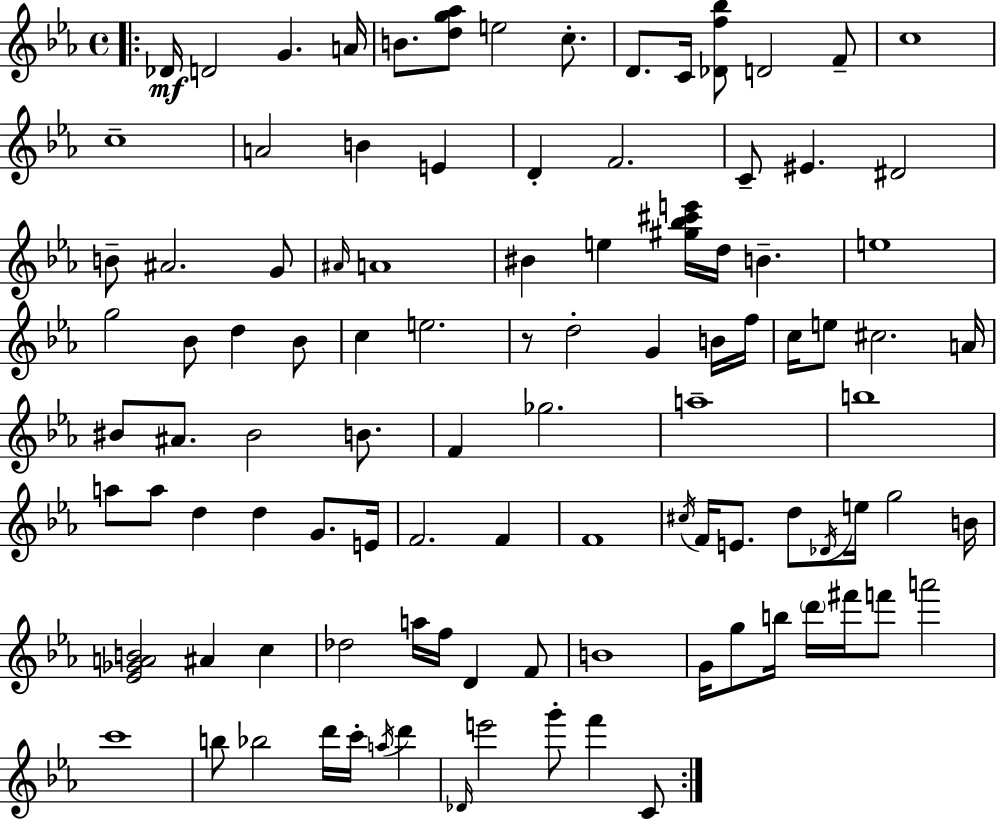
{
  \clef treble
  \time 4/4
  \defaultTimeSignature
  \key c \minor
  \repeat volta 2 { \bar ".|:" des'16\mf d'2 g'4. a'16 | b'8. <d'' g'' aes''>8 e''2 c''8.-. | d'8. c'16 <des' f'' bes''>8 d'2 f'8-- | c''1 | \break c''1-- | a'2 b'4 e'4 | d'4-. f'2. | c'8-- eis'4. dis'2 | \break b'8-- ais'2. g'8 | \grace { ais'16 } a'1 | bis'4 e''4 <gis'' bes'' cis''' e'''>16 d''16 b'4.-- | e''1 | \break g''2 bes'8 d''4 bes'8 | c''4 e''2. | r8 d''2-. g'4 b'16 f''16 | c''16 e''8 cis''2. a'16 | \break bis'8 ais'8. bis'2 b'8. | f'4 ges''2. | a''1-- | b''1 | \break a''8 a''8 d''4 d''4 g'8. e'16 | f'2. f'4 | f'1 | \acciaccatura { cis''16 } f'16 e'8. d''8 \acciaccatura { des'16 } e''16 g''2 b'16 | \break <ees' ges' a' b'>2 ais'4 c''4 | des''2 a''16 f''16 d'4 f'8 | b'1 | g'16 g''8 b''16 \parenthesize d'''16 fis'''16 f'''8 a'''2 | \break c'''1 | b''8 bes''2 d'''16 c'''16-. \acciaccatura { a''16 } d'''4 | \grace { des'16 } e'''2 g'''8-. f'''4 c'8 | }
}